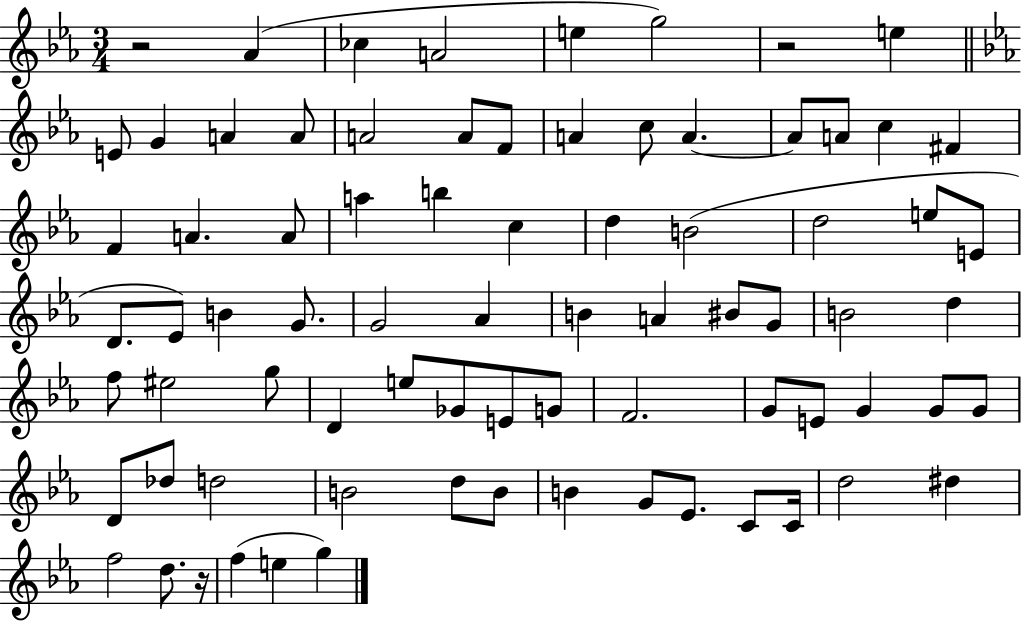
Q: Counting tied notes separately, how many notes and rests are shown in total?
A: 78